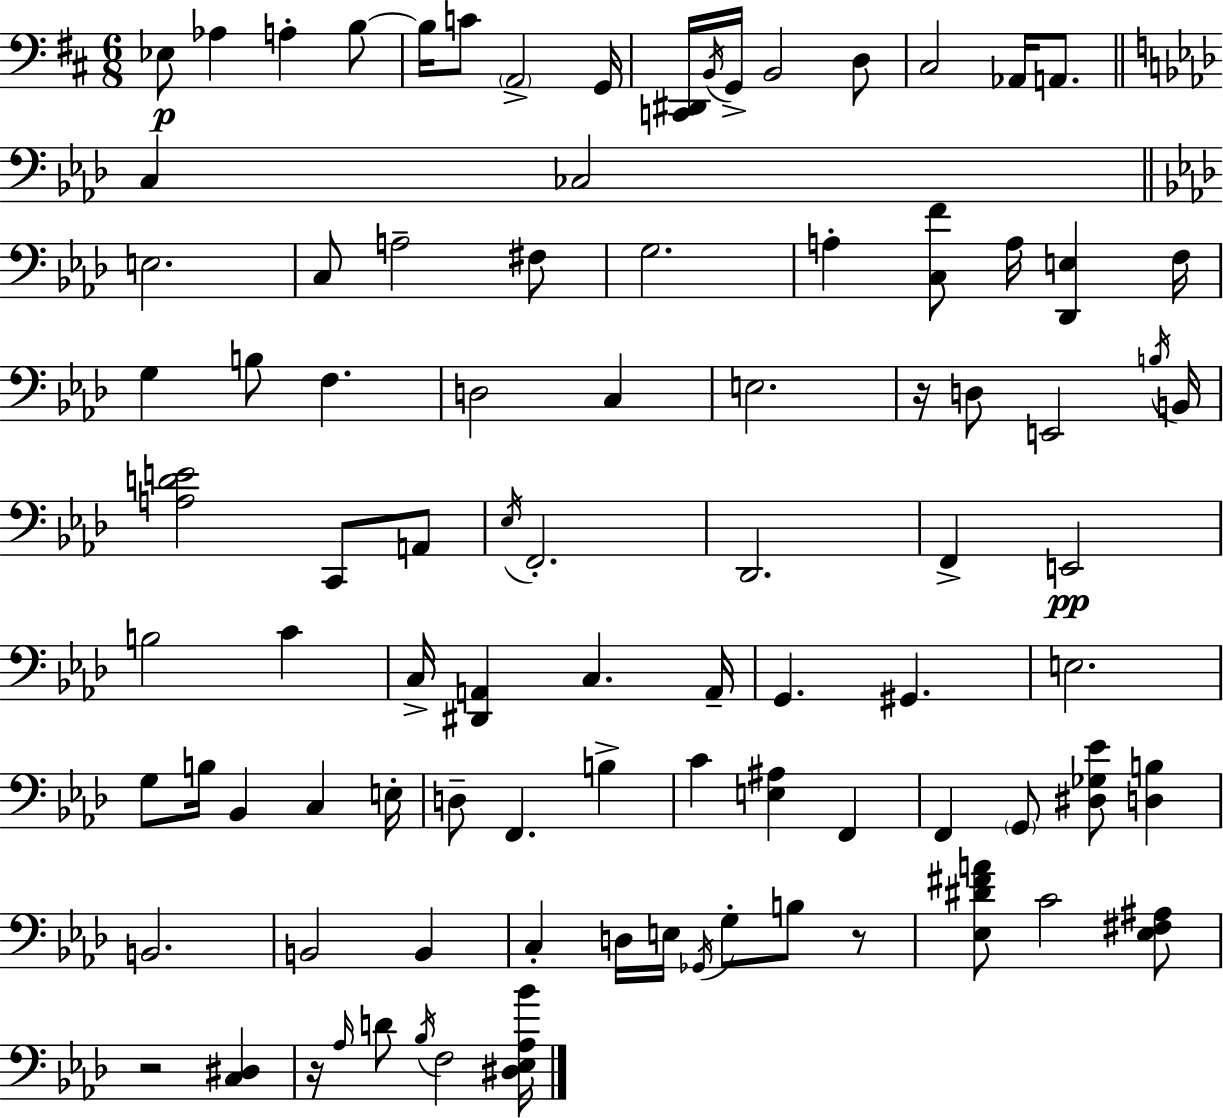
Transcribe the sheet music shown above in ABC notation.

X:1
T:
M:6/8
L:1/8
K:D clef=bass
!p!_E, _A,2 .=A,2 B,- | B,/2 =C !accent!A,,4 G,,/2 | [=C,,^D,,]/2 {/B,,/2} !accent!G,,/2 B,,4 =D, | C,4 _A,,/2 =A,,3/2 ||
K:Ab clef=bass
C,2 _C,4 ||
K:Ab clef=bass
=E,6 | C, !tenuto!=A,4 ^F, | G,6 | .=A,2 [C,F] =A,/2 [D,,=E,]2 F,/2 |
G,2 =B, F,3 | =D,4 C,2 | =E,6 | z/2 =D, =E,,4 {/=B,/2} =B,,/2 |
[=A,=D=E]4 C,, =A,, | {/E,/2} .F,,6 | D,,6 | !accent!F,,2 !pp!=E,,4 |
=B,4 C2 | !accent!C,/2 [^D,,=A,,]2 C,3 !tenuto!=A,,/2 | G,,3 ^G,,3 | =E,6 |
G, =B,/2 _B,,2 C,2 .=E,/2 | !tenuto!=D, F,,3 !accent!=B,2 | C2 [=E,^A,]2 F,,2 | F,,2 G,, [^D,_G,E] [=D,=B,]2 |
=B,,6 | =B,,4 =B,,2 | .C,2 =D,/2 =E,/2 {/_G,,/2} .=G, =B, z | [E,^D^F=A] C4 [E,^F,^A,] |
z4 [C,^D,]2 | z/2 {A,/2} =D {/B,/2} F,4 [^D,E,A,B]/2 |]